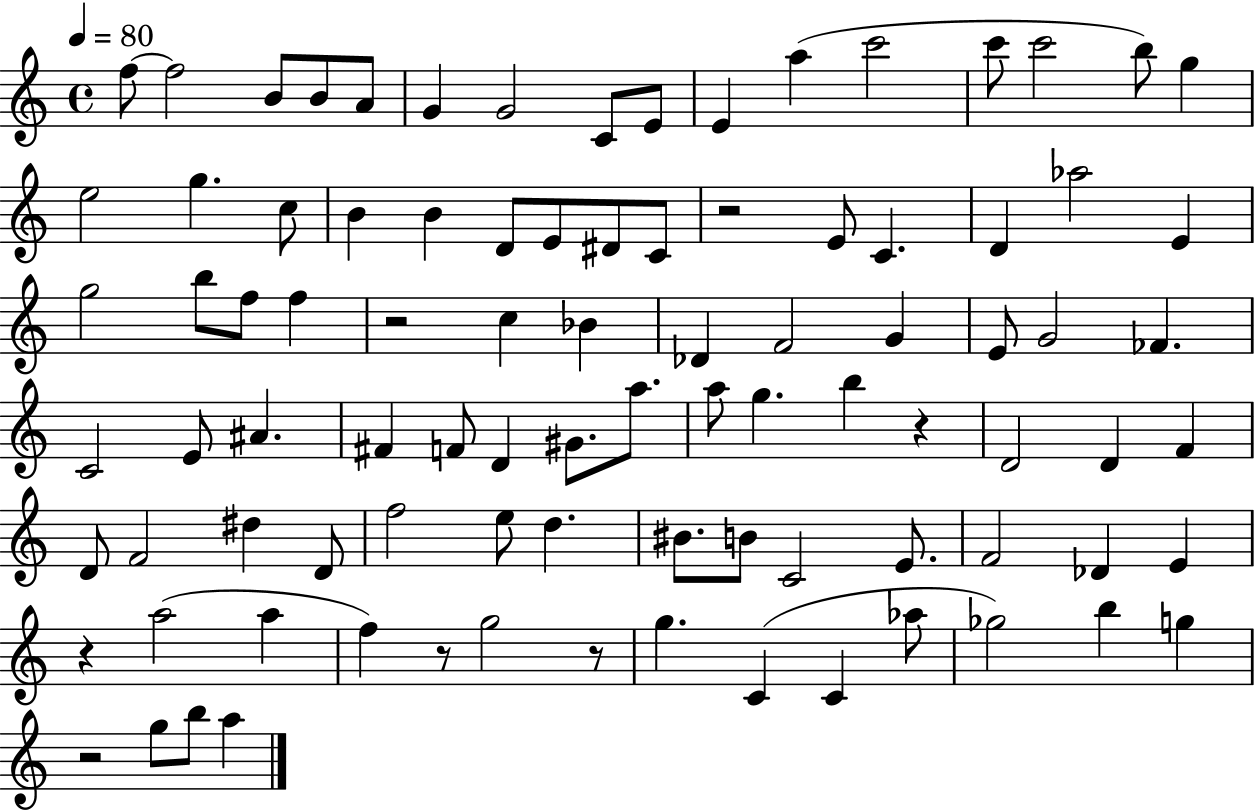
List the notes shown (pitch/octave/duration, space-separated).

F5/e F5/h B4/e B4/e A4/e G4/q G4/h C4/e E4/e E4/q A5/q C6/h C6/e C6/h B5/e G5/q E5/h G5/q. C5/e B4/q B4/q D4/e E4/e D#4/e C4/e R/h E4/e C4/q. D4/q Ab5/h E4/q G5/h B5/e F5/e F5/q R/h C5/q Bb4/q Db4/q F4/h G4/q E4/e G4/h Fb4/q. C4/h E4/e A#4/q. F#4/q F4/e D4/q G#4/e. A5/e. A5/e G5/q. B5/q R/q D4/h D4/q F4/q D4/e F4/h D#5/q D4/e F5/h E5/e D5/q. B#4/e. B4/e C4/h E4/e. F4/h Db4/q E4/q R/q A5/h A5/q F5/q R/e G5/h R/e G5/q. C4/q C4/q Ab5/e Gb5/h B5/q G5/q R/h G5/e B5/e A5/q